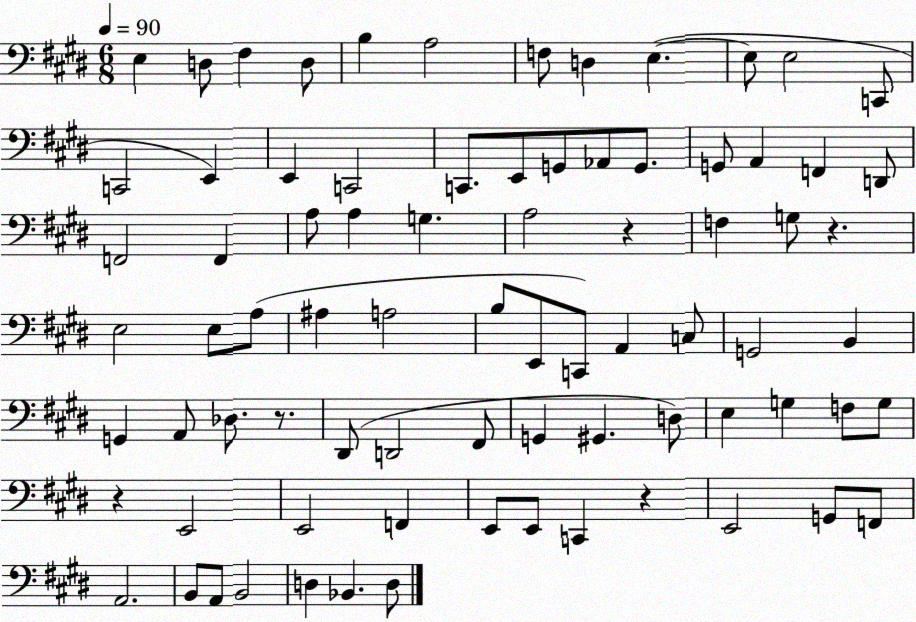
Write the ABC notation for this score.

X:1
T:
M:6/8
L:1/8
Q:1/4=90
K:E clef=bass
E,2 =D, F,2 =D, | B,2 A,4 | =F, =D,2 (E,3- | E, E,4 =C,, |
=C,,4 E,,2) | E,,2 =C,,4 | =C,,3/2 E,, =G,, _A,, =G,,3/2 | =G,, A,,2 =F,,2 =D,, |
=F,,4 =F,,2 | A, A,2 =G,3 | A,4 z2 | =F,2 =G, z3 |
E,4 E, (A, | ^A,2 =A,4 | B, E,, =C,,) A,,2 =C, | =G,,4 B,,2 |
=G,,2 A,, _D,3/2 z3/2 | (D,, =D,,4 F,, | =G,,2 ^G,,3 =D,) | E,2 =G,2 =F, =G, |
z2 E,,4 | E,,4 =F,,2 | E,, E,, =C,,2 z2 | E,,4 =G,, =F,, |
A,,6 | B,, A,, B,,4 | =D,2 _B,,3 =D, |]